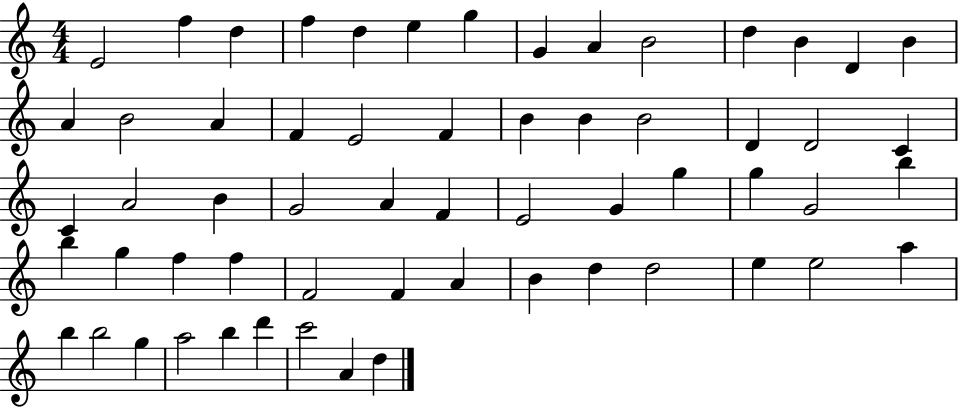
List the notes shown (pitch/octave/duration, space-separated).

E4/h F5/q D5/q F5/q D5/q E5/q G5/q G4/q A4/q B4/h D5/q B4/q D4/q B4/q A4/q B4/h A4/q F4/q E4/h F4/q B4/q B4/q B4/h D4/q D4/h C4/q C4/q A4/h B4/q G4/h A4/q F4/q E4/h G4/q G5/q G5/q G4/h B5/q B5/q G5/q F5/q F5/q F4/h F4/q A4/q B4/q D5/q D5/h E5/q E5/h A5/q B5/q B5/h G5/q A5/h B5/q D6/q C6/h A4/q D5/q